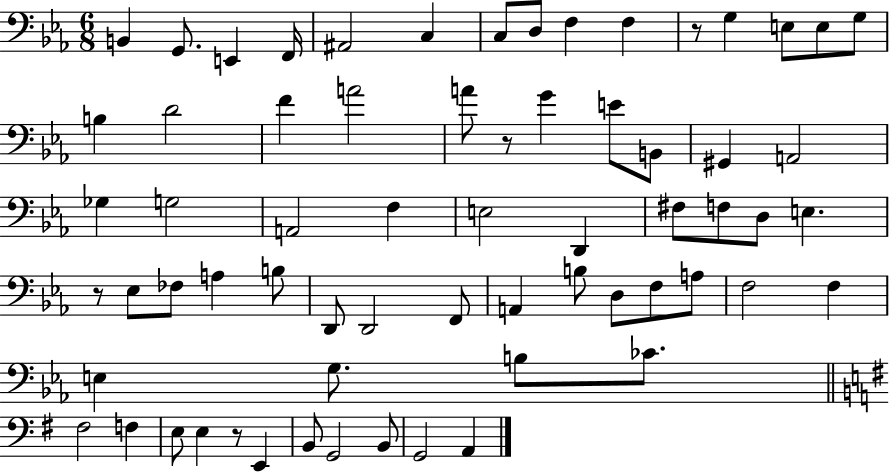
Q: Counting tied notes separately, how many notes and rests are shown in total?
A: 66